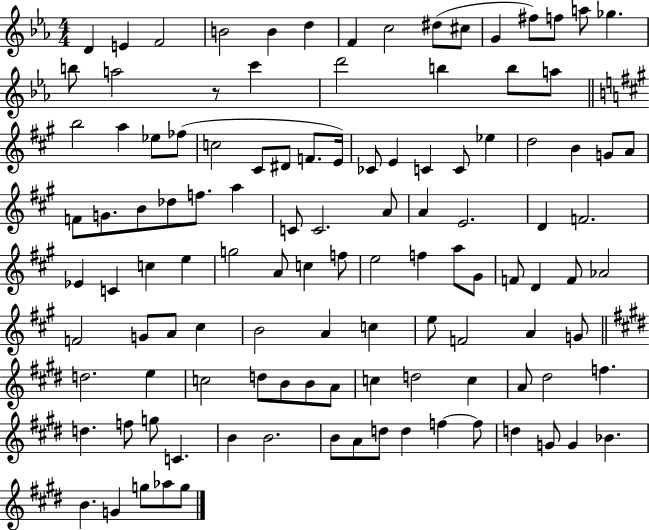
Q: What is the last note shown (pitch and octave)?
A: G5